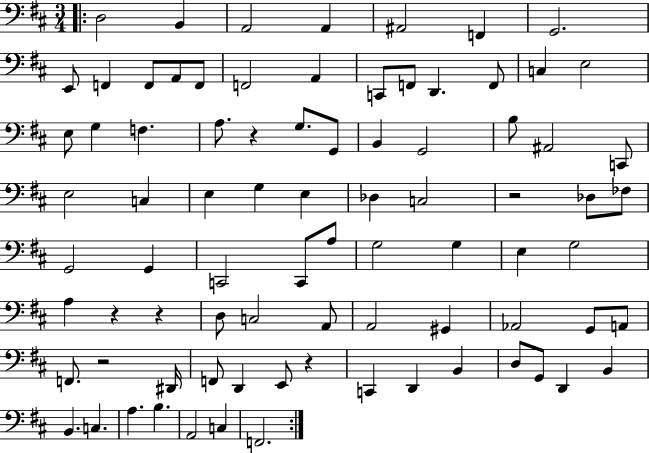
D3/h B2/q A2/h A2/q A#2/h F2/q G2/h. E2/e F2/q F2/e A2/e F2/e F2/h A2/q C2/e F2/e D2/q. F2/e C3/q E3/h E3/e G3/q F3/q. A3/e. R/q G3/e. G2/e B2/q G2/h B3/e A#2/h C2/e E3/h C3/q E3/q G3/q E3/q Db3/q C3/h R/h Db3/e Fb3/e G2/h G2/q C2/h C2/e A3/e G3/h G3/q E3/q G3/h A3/q R/q R/q D3/e C3/h A2/e A2/h G#2/q Ab2/h G2/e A2/e F2/e. R/h D#2/s F2/e D2/q E2/e R/q C2/q D2/q B2/q D3/e G2/e D2/q B2/q B2/q. C3/q. A3/q. B3/q. A2/h C3/q F2/h.